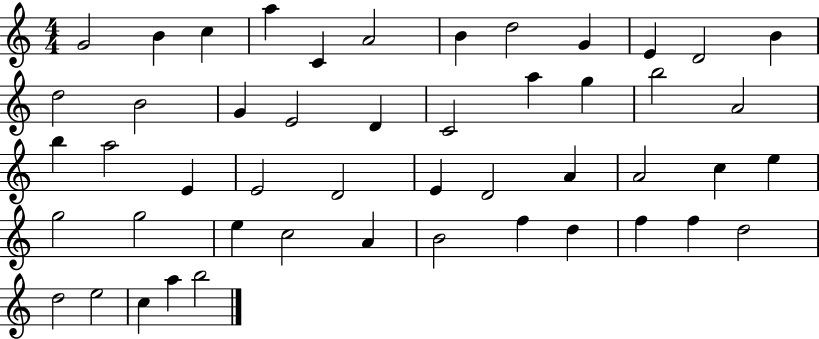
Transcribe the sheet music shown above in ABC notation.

X:1
T:
M:4/4
L:1/8
K:C
G4 B2 c2 | a2 C2 A4 | B2 d4 G2 | E2 D4 B2 |
d4 B4 | G2 E4 D2 | C4 a2 g2 | b4 A4 |
b2 a4 E2 | E4 D4 | E2 D4 A2 | A4 c2 e2 |
g4 g4 | e2 c4 A2 | B4 f2 d2 | f2 f2 d4 |
d4 e4 | c2 a2 b4 |]